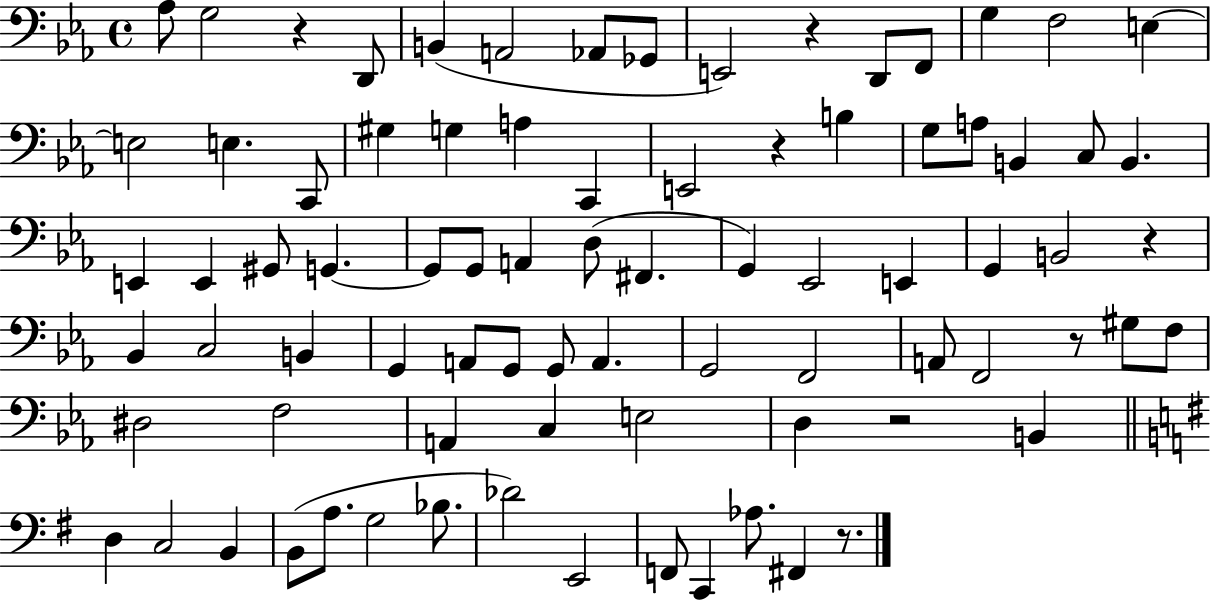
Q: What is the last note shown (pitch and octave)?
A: F#2